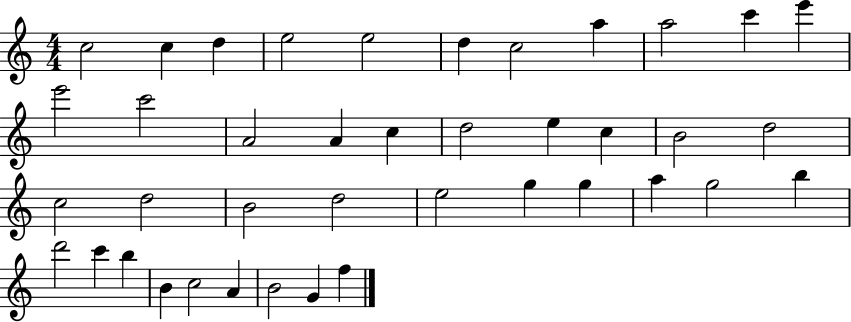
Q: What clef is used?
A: treble